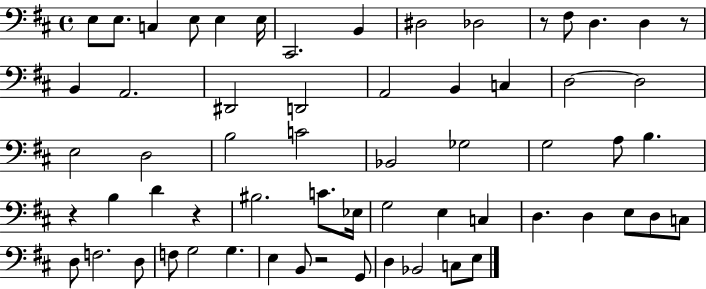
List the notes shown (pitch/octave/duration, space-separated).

E3/e E3/e. C3/q E3/e E3/q E3/s C#2/h. B2/q D#3/h Db3/h R/e F#3/e D3/q. D3/q R/e B2/q A2/h. D#2/h D2/h A2/h B2/q C3/q D3/h D3/h E3/h D3/h B3/h C4/h Bb2/h Gb3/h G3/h A3/e B3/q. R/q B3/q D4/q R/q B#3/h. C4/e. Eb3/s G3/h E3/q C3/q D3/q. D3/q E3/e D3/e C3/e D3/e F3/h. D3/e F3/e G3/h G3/q. E3/q B2/e R/h G2/e D3/q Bb2/h C3/e E3/e